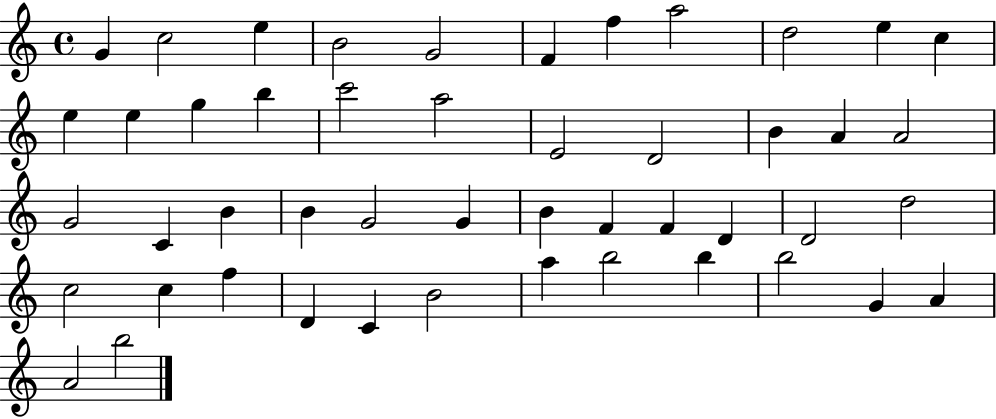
{
  \clef treble
  \time 4/4
  \defaultTimeSignature
  \key c \major
  g'4 c''2 e''4 | b'2 g'2 | f'4 f''4 a''2 | d''2 e''4 c''4 | \break e''4 e''4 g''4 b''4 | c'''2 a''2 | e'2 d'2 | b'4 a'4 a'2 | \break g'2 c'4 b'4 | b'4 g'2 g'4 | b'4 f'4 f'4 d'4 | d'2 d''2 | \break c''2 c''4 f''4 | d'4 c'4 b'2 | a''4 b''2 b''4 | b''2 g'4 a'4 | \break a'2 b''2 | \bar "|."
}